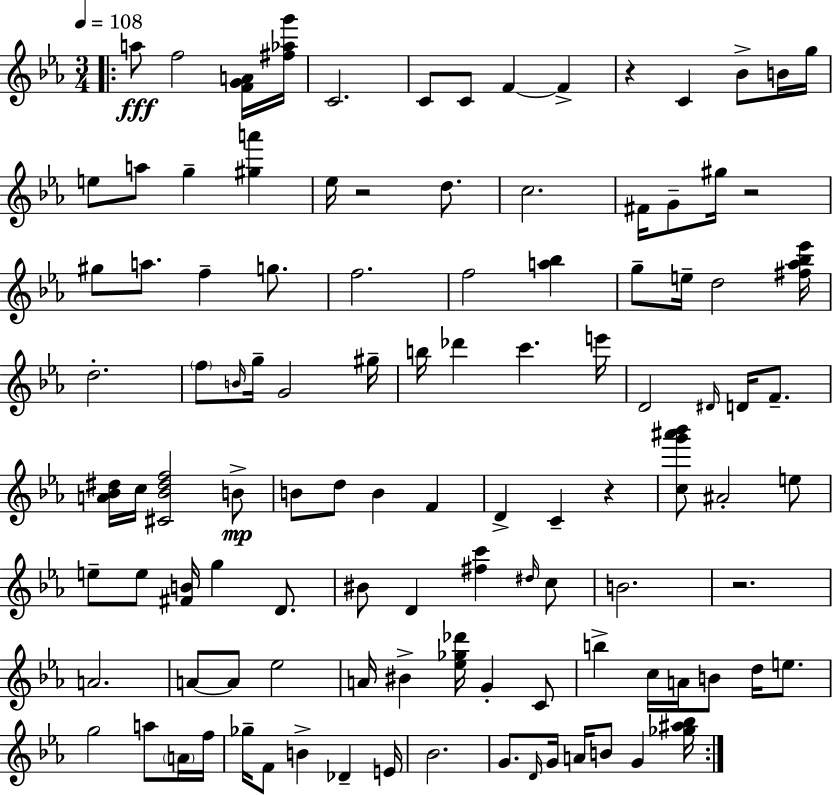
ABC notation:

X:1
T:
M:3/4
L:1/8
Q:1/4=108
K:Eb
|: !fff!=a f4 [FG=A]/2 [^f_ag']/2 | C6 | C C F2- !accent!F2 | z2 C2 !accent!B =B/2 g/2 |
=e =a !tenuto!g2 [^g=a']2 | e/2 z4 d3/2 | c6 | ^F/2 !tenuto!G ^g/2 z4 |
^g =a3/2 !tenuto!f2 =g3/2 | f6 | f4 [=ab]2 | !tenuto!g !tenuto!=e/2 d4 [^fab_e']/2 |
.d6 | f {=B/2} !tenuto!g/2 G4 !tenuto!^g/2 | =b/2 _d'2 c'3 =e'/2 | D4 {^D/2} =D/2 !tenuto!F3/2 |
[=AB^d]/2 c/2 [^CB^df]4 !mp!!accent!=B | =B d =B2 F2 | !accent!D2 !tenuto!C2 z2 | [cg'^a'b'] .^A4 =e |
!tenuto!=e =e [^F=B]/2 g2 D3/2 | ^B D2 [^fc']2 {^d/2} c | =B6 | z6 |
=A6 | =A- =A e4 | =A/2 !accent!^B2 [e_g_d']/2 .=G2 C | !accent!=b2 c/2 =A/2 =B d/2 =e3/2 |
g4 =a =A/2 f/2 | !tenuto!_g/2 F !accent!=B2 !tenuto!_D2 =E/2 | B6 | G3/2 {D/2} G/2 =A/2 =B G2 [_g^a_b]/2 :|